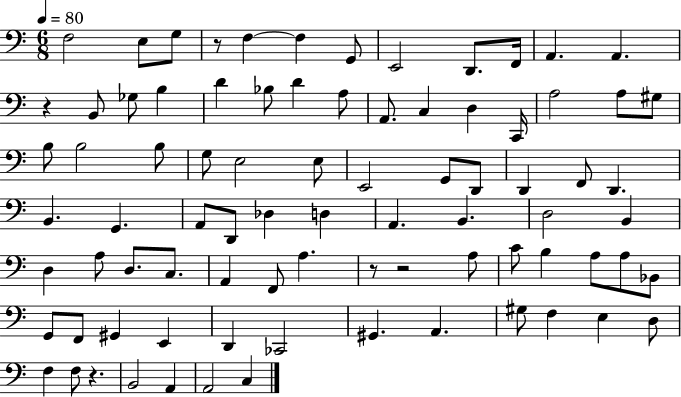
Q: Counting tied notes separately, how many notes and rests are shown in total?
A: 83